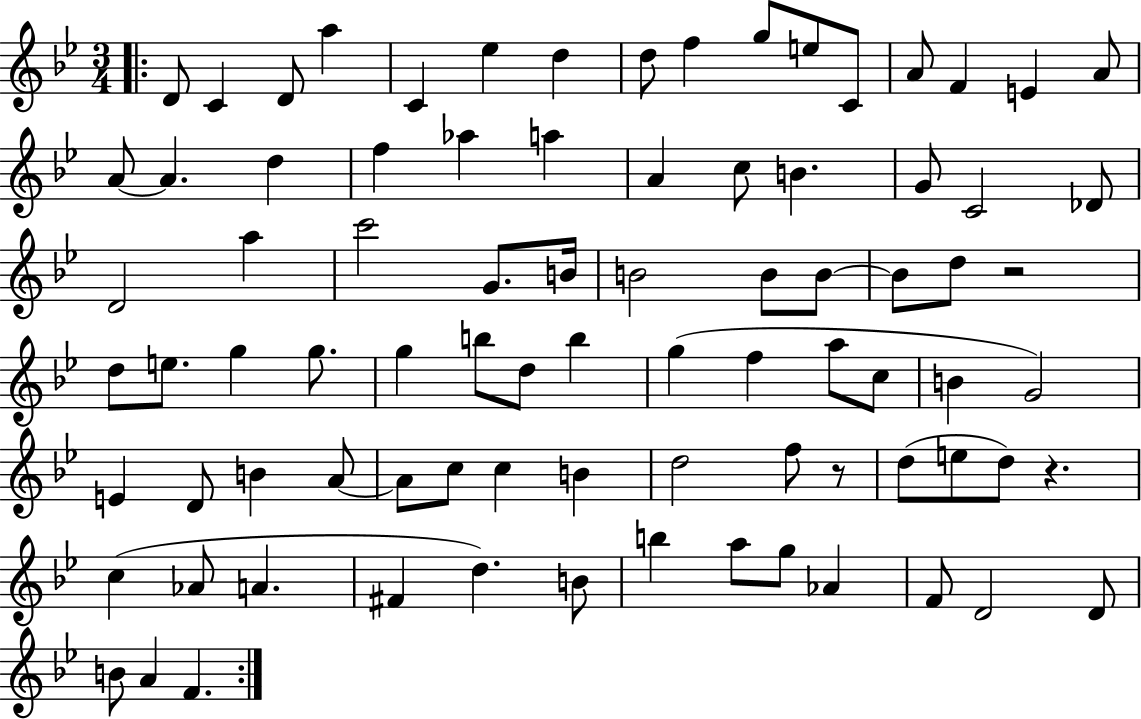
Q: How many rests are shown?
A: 3